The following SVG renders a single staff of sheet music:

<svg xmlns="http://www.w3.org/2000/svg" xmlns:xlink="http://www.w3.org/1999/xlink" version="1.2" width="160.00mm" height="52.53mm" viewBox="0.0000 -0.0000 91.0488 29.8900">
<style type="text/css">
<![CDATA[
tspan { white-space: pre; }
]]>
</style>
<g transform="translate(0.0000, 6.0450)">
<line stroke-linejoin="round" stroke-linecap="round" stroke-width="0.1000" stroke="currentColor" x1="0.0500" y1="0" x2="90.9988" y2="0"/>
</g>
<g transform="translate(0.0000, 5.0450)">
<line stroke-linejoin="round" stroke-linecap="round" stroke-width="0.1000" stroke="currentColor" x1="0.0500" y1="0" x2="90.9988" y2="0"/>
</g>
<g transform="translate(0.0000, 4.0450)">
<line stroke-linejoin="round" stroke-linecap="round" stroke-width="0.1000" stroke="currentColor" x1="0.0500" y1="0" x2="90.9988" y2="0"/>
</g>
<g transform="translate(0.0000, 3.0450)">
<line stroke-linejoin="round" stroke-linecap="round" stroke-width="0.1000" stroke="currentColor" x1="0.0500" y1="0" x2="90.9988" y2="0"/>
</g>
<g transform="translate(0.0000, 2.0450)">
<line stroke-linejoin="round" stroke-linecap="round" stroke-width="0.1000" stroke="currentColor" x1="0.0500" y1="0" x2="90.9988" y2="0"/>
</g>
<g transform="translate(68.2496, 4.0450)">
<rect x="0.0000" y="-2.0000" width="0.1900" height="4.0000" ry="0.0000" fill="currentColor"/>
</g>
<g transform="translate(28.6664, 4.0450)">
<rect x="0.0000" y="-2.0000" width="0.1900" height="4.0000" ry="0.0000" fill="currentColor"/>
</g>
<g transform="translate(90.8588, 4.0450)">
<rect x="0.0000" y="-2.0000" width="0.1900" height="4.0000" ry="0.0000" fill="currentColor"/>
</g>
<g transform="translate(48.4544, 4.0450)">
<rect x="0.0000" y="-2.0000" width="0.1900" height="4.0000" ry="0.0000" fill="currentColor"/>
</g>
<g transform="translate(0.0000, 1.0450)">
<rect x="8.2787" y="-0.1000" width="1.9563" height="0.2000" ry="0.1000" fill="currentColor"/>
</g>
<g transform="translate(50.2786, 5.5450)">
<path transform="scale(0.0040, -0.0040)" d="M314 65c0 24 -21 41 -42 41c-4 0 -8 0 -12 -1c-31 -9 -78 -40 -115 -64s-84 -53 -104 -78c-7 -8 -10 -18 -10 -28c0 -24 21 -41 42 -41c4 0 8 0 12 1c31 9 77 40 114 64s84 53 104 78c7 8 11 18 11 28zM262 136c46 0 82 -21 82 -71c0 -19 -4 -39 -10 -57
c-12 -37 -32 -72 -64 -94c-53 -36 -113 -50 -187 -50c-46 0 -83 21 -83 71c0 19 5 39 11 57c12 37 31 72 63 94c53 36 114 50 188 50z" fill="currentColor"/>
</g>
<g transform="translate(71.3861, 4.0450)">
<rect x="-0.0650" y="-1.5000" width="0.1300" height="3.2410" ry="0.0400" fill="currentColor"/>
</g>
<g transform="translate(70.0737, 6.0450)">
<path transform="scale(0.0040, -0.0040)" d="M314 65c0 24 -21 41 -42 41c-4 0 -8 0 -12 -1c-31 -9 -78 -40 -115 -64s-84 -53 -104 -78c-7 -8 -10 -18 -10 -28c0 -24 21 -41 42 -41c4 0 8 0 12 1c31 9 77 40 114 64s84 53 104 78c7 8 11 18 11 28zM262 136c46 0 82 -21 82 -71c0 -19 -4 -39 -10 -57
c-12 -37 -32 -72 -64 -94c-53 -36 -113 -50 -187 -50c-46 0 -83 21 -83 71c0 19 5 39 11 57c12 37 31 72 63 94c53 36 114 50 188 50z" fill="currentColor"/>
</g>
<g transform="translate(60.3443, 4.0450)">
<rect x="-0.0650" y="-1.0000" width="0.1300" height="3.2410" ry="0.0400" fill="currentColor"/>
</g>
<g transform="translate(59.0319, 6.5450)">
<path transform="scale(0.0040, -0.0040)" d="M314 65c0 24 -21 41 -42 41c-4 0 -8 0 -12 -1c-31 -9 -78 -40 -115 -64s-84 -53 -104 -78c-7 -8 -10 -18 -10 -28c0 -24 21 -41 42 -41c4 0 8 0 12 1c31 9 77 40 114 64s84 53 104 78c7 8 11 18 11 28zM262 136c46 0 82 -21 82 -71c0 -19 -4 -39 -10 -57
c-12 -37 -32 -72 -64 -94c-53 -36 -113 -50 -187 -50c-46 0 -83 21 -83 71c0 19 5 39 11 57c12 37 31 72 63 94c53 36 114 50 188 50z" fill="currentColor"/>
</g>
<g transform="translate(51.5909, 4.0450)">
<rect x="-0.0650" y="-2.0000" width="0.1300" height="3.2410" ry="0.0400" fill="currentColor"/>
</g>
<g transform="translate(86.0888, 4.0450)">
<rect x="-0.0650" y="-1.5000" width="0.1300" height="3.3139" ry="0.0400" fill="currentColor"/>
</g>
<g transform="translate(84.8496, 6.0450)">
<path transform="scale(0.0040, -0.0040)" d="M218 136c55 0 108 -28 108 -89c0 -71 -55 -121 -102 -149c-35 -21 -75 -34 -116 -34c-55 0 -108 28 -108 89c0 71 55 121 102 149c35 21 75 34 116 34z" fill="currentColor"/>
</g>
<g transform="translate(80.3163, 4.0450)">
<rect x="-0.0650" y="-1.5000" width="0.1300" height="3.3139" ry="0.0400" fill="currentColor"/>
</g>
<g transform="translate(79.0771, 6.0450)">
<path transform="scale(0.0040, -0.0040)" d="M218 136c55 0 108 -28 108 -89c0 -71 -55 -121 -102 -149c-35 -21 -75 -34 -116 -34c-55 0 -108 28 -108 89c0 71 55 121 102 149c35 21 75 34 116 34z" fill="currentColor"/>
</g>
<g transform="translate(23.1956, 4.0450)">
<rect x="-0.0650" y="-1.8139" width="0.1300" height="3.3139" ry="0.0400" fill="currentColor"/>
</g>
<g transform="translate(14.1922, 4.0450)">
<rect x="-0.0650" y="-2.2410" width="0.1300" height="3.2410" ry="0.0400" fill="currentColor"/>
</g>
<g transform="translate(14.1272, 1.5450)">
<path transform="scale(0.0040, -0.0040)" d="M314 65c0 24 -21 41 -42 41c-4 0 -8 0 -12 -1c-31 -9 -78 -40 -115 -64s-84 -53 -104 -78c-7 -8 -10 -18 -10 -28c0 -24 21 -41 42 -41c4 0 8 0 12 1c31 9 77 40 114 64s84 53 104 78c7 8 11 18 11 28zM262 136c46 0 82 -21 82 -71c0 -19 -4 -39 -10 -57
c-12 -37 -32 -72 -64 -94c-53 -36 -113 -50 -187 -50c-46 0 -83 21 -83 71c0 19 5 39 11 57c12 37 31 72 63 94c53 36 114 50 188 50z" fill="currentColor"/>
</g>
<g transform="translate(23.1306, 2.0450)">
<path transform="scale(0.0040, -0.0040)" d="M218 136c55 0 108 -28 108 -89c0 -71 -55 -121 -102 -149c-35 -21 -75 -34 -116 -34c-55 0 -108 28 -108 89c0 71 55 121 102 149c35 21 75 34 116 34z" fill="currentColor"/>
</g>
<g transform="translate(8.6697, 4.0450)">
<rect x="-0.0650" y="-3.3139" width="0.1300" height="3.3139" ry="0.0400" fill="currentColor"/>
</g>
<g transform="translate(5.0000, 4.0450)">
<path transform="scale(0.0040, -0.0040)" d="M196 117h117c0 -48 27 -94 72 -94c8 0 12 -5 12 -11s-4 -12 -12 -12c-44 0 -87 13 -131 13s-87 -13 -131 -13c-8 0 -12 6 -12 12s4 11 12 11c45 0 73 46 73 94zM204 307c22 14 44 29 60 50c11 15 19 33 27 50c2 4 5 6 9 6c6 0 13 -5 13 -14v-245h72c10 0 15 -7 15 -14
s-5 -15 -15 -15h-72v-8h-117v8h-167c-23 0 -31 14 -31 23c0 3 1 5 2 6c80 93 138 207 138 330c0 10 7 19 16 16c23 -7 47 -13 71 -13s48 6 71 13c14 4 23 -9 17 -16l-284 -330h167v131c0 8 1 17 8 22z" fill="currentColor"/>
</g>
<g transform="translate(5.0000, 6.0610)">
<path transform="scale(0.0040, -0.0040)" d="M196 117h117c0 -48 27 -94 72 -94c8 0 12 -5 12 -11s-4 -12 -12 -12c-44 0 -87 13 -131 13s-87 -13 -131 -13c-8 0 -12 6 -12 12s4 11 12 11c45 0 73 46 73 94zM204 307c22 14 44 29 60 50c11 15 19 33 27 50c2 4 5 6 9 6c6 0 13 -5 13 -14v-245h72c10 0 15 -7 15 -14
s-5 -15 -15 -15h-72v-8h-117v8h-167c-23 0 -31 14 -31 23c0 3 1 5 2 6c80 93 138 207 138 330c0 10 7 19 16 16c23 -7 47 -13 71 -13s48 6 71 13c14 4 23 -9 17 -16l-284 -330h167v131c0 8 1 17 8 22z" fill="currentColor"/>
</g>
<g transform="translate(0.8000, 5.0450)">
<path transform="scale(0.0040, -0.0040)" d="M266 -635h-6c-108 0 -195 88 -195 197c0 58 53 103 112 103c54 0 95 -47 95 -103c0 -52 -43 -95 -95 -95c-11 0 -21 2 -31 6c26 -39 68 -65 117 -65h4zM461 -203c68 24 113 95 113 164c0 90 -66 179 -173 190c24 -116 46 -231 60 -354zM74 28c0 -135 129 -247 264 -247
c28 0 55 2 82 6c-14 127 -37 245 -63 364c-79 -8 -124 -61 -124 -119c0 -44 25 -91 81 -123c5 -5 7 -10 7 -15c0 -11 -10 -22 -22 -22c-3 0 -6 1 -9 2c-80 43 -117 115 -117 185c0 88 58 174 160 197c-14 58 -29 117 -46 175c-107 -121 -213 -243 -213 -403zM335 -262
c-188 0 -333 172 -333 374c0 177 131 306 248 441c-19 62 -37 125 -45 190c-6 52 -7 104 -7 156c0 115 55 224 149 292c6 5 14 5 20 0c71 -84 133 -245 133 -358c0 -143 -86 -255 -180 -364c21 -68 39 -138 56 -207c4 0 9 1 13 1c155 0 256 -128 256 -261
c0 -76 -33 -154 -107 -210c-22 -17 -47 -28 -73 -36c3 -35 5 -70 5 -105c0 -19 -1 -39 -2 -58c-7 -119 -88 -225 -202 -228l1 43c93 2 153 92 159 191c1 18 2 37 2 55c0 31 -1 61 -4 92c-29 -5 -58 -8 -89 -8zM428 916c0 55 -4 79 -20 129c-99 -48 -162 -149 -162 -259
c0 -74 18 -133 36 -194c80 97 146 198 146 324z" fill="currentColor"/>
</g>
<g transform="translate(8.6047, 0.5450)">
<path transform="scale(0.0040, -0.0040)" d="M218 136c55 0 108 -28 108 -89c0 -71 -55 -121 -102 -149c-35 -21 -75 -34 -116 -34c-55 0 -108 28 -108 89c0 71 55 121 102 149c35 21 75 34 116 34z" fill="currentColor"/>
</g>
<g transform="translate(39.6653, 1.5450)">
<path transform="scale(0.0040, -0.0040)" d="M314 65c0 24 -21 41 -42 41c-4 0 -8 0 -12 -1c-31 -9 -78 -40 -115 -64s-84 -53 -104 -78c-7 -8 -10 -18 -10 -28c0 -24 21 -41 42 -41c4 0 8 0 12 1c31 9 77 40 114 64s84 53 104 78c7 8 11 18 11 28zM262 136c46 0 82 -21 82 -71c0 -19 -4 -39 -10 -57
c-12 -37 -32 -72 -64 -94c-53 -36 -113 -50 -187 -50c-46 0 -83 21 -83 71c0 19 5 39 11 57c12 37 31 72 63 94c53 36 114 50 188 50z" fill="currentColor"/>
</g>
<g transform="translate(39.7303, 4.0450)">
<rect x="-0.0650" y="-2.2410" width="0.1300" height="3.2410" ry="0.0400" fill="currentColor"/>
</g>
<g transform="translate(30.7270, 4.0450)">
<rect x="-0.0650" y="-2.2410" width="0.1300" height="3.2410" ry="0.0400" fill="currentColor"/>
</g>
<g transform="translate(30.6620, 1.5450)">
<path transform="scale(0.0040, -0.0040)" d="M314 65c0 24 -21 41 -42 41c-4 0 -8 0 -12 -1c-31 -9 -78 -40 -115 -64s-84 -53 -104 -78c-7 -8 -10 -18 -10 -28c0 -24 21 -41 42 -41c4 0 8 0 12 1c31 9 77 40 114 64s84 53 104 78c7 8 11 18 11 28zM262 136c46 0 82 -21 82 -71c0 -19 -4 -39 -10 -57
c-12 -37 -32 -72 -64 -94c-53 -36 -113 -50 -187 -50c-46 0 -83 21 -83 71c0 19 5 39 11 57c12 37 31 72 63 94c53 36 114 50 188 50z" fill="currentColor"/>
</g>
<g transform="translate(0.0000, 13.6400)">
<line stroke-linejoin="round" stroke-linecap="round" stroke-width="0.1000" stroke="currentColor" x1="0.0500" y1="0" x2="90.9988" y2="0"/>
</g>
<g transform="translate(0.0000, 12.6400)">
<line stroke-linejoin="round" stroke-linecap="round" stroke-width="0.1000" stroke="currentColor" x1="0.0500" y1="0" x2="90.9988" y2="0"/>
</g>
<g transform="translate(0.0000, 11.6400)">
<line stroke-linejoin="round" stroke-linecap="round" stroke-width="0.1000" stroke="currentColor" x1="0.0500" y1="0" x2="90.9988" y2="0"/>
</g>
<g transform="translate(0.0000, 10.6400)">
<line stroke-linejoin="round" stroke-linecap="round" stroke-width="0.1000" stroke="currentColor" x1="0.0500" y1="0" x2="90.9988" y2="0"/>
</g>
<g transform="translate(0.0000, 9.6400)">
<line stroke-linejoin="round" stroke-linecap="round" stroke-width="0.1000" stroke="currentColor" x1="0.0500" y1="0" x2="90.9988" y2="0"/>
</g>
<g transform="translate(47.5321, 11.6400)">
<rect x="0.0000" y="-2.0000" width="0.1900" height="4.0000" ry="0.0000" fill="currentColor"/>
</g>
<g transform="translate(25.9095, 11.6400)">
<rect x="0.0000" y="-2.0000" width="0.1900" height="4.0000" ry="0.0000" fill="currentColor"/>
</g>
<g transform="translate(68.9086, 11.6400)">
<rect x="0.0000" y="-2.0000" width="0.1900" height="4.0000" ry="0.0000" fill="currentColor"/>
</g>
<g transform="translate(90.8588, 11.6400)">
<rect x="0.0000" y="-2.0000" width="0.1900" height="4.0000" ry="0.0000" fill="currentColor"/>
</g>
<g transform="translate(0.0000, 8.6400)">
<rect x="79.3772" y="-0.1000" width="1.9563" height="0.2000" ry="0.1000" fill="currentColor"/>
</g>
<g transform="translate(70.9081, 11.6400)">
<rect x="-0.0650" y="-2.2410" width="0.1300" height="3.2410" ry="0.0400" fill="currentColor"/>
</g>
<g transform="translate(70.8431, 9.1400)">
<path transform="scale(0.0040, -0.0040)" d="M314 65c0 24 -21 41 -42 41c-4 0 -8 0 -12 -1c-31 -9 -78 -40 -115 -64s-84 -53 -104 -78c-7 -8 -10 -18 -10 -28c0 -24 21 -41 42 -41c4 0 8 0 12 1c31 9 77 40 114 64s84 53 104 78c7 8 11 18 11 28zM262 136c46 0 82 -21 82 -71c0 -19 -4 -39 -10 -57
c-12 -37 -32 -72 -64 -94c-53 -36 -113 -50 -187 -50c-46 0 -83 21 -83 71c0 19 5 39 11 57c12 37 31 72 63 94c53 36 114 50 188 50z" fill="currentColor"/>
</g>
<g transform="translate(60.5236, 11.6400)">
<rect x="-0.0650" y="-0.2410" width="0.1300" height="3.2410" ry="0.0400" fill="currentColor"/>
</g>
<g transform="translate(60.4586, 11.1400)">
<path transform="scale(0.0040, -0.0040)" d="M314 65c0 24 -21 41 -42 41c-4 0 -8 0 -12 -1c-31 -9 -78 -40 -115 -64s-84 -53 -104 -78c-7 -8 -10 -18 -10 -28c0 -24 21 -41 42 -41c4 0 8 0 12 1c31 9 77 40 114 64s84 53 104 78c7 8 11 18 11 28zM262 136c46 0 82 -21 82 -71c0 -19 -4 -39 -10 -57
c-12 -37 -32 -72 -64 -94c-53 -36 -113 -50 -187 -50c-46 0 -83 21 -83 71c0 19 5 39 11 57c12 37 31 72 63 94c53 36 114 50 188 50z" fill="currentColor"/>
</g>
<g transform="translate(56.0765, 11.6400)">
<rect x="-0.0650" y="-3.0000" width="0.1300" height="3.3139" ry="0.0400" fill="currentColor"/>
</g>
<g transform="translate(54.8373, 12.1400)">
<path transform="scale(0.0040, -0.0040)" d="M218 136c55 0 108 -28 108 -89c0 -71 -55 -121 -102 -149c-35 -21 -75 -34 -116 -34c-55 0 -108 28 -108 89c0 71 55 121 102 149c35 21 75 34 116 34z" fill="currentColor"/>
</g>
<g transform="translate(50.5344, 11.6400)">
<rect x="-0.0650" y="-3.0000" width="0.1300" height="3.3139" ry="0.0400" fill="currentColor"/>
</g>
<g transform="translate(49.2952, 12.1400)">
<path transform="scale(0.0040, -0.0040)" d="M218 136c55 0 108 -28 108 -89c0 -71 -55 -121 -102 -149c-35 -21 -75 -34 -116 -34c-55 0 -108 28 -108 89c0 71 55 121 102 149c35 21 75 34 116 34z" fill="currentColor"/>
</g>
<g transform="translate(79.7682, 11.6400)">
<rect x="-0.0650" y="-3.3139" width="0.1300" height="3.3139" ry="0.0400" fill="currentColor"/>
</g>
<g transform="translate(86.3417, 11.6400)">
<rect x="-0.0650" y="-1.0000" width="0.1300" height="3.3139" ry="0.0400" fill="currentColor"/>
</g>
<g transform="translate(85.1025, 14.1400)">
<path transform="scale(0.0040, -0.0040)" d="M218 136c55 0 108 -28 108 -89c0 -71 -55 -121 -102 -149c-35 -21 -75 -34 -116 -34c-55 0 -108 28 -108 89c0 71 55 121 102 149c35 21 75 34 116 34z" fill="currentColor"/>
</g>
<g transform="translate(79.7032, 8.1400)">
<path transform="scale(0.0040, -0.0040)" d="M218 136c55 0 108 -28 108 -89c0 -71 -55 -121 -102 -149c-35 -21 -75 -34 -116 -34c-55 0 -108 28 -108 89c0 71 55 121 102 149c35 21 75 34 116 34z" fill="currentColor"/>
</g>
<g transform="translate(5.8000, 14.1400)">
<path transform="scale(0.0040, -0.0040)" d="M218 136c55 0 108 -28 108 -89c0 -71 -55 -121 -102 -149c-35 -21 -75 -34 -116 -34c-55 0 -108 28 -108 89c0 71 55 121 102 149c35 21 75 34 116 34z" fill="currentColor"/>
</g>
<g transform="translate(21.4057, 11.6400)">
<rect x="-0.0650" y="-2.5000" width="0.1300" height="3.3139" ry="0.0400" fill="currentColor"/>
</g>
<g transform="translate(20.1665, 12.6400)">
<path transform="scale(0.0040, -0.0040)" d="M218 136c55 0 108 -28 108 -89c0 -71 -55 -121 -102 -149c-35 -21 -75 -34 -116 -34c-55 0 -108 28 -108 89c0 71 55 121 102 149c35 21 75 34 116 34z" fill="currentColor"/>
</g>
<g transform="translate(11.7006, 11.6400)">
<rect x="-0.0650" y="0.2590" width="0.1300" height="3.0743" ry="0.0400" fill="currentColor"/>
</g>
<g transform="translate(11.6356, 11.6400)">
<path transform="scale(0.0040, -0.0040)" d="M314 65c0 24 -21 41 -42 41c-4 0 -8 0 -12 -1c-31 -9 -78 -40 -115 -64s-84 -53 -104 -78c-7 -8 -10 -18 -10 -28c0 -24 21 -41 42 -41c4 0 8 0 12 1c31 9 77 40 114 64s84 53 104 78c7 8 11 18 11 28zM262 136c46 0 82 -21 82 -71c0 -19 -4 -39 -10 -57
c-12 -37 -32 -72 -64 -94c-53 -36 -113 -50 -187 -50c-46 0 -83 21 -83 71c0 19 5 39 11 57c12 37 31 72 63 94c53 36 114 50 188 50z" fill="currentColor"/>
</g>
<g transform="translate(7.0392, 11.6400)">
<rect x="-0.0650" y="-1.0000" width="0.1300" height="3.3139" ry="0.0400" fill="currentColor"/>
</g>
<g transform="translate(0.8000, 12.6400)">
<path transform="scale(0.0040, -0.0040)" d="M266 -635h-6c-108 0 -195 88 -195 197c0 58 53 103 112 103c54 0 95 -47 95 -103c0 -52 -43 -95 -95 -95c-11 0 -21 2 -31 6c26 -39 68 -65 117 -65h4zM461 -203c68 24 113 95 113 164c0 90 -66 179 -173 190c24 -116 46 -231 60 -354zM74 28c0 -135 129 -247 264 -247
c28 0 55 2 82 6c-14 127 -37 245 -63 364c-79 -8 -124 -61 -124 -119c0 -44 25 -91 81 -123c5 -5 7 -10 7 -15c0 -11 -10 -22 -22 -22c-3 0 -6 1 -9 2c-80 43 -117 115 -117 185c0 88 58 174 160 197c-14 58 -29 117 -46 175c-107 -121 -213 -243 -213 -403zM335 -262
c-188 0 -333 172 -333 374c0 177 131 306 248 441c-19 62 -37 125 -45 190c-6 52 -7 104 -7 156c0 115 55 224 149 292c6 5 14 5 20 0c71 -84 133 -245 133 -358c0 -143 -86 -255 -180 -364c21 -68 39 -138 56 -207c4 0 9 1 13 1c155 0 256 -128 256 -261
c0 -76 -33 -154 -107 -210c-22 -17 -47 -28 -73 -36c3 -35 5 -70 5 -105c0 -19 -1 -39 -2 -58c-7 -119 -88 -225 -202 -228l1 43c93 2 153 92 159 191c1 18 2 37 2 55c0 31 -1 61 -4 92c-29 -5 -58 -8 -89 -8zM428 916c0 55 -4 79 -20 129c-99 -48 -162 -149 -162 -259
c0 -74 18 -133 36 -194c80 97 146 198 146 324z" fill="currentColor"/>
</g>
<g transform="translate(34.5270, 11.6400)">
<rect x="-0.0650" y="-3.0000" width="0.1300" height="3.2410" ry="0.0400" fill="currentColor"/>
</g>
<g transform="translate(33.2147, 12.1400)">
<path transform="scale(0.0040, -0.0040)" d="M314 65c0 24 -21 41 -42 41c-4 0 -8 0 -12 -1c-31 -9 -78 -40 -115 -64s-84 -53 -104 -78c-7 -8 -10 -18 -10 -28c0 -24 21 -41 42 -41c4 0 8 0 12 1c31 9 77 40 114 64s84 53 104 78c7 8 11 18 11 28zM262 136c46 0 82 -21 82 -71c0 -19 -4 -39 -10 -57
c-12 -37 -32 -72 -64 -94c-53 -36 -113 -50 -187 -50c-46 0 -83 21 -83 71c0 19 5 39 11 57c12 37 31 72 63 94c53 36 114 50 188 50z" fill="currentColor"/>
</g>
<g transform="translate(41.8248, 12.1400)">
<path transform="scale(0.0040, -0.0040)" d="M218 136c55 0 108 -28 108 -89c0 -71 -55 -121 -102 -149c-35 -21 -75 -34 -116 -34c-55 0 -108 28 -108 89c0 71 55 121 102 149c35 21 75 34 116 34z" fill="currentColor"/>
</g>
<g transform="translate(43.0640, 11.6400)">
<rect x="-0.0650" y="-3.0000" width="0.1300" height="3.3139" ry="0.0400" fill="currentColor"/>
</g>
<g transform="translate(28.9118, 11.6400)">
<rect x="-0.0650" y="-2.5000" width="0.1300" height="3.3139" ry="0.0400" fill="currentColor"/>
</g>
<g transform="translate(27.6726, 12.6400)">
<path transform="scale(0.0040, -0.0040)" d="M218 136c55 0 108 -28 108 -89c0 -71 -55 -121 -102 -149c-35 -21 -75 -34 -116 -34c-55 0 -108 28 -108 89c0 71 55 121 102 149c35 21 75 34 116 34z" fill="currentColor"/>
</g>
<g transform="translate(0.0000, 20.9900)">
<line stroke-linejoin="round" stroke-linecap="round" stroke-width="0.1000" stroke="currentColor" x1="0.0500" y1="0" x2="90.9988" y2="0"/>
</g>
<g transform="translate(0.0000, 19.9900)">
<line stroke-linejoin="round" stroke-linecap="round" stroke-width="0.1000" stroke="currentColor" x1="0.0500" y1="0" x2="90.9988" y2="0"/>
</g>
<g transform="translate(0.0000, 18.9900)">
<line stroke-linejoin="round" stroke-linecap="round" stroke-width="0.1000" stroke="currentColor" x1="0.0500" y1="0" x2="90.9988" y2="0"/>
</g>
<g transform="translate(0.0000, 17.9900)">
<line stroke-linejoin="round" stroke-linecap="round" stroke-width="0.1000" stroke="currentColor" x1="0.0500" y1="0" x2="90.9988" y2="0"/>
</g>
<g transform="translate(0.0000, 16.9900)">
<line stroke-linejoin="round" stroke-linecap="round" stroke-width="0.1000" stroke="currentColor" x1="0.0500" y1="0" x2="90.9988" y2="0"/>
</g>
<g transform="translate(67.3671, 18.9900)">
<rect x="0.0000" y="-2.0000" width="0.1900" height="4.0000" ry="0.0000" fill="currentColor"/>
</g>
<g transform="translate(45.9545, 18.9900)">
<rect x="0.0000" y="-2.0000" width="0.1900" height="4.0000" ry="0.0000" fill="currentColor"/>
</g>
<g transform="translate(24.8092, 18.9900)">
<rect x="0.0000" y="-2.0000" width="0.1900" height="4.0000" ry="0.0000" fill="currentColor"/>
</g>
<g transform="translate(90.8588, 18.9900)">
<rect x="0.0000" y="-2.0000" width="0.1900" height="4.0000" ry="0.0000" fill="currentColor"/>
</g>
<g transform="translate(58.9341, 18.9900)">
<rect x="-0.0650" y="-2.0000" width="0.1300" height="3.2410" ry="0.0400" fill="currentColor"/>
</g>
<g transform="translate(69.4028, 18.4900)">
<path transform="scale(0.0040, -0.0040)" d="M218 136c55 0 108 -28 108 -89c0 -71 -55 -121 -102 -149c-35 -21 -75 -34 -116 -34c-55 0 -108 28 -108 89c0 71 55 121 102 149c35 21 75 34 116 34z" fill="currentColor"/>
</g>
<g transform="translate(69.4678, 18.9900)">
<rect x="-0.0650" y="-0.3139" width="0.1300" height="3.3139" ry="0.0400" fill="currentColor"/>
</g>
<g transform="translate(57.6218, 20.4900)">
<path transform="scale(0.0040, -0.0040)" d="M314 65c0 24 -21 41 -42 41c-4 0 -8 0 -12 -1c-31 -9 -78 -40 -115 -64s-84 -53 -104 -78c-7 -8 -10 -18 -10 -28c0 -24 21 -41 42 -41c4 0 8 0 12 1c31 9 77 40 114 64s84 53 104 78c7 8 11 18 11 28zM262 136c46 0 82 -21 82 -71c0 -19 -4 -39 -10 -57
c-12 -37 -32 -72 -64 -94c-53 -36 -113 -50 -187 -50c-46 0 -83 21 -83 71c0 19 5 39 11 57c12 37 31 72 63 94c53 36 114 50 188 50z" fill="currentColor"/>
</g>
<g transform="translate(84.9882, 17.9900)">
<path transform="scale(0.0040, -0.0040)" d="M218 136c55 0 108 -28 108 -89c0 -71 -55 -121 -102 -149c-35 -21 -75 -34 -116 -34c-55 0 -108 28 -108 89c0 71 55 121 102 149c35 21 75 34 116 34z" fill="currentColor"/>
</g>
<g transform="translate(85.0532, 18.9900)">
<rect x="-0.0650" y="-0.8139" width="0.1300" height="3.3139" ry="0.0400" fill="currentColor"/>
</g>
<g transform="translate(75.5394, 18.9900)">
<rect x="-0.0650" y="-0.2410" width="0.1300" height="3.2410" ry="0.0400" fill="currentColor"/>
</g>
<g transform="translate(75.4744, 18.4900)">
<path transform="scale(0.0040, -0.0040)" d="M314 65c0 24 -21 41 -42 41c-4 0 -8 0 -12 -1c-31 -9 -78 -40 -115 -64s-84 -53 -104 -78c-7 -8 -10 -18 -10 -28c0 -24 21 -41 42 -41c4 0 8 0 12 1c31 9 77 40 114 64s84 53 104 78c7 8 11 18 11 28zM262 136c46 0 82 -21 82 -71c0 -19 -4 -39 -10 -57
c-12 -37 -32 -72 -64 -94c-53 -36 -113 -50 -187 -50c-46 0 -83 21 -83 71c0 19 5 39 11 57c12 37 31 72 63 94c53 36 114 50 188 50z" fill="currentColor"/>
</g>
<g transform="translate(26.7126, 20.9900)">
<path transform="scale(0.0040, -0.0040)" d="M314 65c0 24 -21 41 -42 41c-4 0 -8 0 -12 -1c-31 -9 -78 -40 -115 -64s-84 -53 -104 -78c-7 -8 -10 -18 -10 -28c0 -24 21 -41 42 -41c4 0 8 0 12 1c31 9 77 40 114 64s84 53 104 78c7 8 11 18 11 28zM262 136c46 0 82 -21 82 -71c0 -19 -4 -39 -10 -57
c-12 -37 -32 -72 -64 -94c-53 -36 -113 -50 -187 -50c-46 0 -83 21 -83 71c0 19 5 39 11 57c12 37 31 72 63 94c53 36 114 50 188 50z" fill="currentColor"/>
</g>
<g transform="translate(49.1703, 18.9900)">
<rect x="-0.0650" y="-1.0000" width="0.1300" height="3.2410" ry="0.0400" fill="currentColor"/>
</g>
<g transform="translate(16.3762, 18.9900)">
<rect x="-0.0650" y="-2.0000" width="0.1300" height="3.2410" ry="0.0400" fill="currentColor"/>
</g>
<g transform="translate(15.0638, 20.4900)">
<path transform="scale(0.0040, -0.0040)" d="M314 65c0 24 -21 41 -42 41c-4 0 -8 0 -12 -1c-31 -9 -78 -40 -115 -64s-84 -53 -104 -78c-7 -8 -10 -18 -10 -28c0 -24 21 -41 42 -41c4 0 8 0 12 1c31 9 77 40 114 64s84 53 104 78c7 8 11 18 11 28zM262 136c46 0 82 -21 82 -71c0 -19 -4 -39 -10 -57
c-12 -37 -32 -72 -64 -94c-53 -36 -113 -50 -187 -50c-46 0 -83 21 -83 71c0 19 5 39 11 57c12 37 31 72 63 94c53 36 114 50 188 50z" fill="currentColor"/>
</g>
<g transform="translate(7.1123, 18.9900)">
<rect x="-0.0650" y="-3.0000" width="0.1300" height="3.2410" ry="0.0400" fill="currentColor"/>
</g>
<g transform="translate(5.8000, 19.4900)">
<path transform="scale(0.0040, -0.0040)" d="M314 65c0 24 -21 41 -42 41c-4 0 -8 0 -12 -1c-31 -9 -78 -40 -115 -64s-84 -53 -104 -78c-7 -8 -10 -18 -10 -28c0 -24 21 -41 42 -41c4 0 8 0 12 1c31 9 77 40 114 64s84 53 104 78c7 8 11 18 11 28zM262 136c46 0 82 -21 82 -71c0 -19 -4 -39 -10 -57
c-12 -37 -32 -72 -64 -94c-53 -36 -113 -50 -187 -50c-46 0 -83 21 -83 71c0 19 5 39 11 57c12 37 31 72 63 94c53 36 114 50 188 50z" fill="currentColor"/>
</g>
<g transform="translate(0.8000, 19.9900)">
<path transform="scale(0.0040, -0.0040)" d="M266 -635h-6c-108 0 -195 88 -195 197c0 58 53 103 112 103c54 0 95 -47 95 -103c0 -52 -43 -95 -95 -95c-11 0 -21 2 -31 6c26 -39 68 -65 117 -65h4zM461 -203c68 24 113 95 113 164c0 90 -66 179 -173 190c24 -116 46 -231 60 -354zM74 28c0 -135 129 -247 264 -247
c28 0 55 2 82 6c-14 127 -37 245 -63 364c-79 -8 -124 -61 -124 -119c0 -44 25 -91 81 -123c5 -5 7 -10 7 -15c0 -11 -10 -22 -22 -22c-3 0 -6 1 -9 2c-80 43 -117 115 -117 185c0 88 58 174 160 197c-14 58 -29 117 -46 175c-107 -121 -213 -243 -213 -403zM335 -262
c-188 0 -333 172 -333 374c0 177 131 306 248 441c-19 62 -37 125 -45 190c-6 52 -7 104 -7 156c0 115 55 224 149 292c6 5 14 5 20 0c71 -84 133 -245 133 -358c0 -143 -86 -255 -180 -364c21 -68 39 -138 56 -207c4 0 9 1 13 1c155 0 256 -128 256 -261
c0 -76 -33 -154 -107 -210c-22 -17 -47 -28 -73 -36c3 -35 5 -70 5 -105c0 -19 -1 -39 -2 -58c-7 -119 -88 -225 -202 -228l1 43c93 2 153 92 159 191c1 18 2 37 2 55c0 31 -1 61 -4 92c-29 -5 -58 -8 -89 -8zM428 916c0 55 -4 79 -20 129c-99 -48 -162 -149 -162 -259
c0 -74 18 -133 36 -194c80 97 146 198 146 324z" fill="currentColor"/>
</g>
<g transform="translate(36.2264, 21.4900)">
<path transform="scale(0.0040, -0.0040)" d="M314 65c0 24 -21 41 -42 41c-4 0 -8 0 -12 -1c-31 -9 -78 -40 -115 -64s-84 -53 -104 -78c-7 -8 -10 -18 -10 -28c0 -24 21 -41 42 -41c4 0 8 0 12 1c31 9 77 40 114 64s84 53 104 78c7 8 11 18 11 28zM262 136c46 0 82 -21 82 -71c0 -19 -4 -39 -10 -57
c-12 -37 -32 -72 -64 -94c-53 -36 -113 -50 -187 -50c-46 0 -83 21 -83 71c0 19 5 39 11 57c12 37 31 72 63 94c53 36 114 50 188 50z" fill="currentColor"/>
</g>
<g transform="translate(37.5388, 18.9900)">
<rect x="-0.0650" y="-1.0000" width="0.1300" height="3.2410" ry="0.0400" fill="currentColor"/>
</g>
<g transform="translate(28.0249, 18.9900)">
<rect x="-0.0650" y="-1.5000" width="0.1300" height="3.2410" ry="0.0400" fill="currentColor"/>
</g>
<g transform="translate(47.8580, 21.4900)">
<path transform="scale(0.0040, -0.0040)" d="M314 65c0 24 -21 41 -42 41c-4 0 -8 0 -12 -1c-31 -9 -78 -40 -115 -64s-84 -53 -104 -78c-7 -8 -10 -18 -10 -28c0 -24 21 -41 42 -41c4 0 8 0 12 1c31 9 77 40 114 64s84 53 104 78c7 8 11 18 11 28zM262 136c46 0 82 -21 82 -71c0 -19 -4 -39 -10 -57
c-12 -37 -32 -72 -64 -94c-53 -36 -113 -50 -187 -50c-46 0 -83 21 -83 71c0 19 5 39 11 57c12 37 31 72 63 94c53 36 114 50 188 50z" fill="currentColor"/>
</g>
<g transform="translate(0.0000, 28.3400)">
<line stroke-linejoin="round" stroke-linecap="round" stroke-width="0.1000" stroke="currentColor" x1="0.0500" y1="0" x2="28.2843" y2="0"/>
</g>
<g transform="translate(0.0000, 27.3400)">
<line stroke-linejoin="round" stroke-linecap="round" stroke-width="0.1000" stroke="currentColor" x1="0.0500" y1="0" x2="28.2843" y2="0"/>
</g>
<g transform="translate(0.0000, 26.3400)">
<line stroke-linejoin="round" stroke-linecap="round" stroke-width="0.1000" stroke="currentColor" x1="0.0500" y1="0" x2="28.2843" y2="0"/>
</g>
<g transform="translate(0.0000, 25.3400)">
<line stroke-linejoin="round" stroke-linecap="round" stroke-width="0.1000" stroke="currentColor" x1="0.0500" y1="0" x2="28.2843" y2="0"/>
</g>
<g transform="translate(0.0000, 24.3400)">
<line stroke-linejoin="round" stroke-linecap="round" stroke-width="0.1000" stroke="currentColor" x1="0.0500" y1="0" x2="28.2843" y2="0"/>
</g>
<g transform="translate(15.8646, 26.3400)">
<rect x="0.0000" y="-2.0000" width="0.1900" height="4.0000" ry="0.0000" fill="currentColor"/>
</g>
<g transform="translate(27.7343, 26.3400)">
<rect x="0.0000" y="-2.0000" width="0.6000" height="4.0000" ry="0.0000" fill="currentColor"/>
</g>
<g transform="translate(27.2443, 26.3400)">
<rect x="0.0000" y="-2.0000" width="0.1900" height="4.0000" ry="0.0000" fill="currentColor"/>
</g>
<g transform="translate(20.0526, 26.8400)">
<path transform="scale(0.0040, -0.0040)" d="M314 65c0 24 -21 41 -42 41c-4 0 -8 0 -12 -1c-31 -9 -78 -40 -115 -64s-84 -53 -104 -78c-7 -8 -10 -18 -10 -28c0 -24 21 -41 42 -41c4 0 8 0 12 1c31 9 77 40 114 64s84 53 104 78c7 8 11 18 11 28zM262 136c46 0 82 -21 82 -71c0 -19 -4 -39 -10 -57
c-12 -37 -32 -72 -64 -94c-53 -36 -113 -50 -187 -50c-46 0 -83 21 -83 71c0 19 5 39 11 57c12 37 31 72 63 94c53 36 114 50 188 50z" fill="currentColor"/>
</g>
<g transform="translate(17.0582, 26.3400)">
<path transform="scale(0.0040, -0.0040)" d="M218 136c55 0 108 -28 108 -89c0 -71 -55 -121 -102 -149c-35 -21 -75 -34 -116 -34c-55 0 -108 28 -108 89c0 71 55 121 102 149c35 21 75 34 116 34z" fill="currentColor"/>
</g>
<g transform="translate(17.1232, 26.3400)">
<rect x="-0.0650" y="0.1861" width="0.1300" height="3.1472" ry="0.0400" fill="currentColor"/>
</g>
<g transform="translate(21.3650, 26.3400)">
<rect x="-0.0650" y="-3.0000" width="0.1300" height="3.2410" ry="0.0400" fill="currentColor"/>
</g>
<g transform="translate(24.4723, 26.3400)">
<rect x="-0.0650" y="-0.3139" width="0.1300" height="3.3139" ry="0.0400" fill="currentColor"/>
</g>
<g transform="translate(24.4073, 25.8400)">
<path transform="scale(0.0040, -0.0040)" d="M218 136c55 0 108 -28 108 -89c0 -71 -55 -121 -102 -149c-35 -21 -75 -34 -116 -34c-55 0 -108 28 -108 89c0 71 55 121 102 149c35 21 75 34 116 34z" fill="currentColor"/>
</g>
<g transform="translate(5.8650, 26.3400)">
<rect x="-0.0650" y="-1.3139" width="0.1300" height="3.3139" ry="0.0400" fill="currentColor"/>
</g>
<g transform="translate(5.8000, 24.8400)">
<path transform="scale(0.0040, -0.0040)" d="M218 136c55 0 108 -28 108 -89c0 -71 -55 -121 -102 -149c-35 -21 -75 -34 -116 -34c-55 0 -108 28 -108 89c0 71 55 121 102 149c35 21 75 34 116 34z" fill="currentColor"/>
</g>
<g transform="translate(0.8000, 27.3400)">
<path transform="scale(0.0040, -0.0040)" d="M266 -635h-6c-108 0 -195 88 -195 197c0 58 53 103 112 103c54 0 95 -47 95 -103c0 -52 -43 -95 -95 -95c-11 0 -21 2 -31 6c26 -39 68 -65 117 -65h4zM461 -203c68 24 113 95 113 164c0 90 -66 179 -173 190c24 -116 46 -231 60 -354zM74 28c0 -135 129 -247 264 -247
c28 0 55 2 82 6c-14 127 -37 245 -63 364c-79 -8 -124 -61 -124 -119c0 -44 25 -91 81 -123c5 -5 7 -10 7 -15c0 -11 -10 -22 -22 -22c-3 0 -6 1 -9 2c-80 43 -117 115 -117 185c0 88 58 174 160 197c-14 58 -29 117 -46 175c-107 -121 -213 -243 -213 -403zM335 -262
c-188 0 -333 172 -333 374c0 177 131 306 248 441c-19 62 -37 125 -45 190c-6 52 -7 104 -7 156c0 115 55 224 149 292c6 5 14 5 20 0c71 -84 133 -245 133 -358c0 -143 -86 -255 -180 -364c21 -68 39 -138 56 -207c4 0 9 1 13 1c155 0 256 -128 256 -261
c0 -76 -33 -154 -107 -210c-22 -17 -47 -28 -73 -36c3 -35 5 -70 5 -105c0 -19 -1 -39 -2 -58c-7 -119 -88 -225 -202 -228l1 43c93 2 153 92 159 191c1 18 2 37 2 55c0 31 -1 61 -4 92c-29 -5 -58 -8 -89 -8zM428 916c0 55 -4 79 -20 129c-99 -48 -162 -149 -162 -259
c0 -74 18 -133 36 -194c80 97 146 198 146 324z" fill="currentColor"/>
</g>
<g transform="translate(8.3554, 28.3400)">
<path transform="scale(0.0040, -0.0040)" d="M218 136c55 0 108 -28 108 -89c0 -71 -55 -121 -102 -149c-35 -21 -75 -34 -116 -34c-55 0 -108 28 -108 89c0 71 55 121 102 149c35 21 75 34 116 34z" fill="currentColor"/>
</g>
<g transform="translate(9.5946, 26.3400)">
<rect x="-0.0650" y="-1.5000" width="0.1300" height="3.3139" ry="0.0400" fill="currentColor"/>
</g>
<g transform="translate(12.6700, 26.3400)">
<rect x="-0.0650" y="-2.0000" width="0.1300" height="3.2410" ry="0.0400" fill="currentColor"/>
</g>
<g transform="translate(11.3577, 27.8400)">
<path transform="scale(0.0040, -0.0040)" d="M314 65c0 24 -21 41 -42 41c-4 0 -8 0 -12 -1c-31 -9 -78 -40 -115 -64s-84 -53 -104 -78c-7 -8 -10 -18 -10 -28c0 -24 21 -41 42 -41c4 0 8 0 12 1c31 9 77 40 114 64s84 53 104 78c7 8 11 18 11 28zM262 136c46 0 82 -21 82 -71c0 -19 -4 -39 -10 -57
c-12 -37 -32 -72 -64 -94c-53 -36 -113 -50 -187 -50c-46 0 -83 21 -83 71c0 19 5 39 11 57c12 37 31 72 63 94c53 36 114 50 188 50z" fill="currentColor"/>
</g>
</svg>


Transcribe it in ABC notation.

X:1
T:
M:4/4
L:1/8
K:C
b2 g4 f2 | g4 g4 | F4 D4 | E4 E2 E2 |
D2 B4 G2 | G2 A4 A2 | A2 A2 c4 | g4 b2 D2 |
A4 F4 | E4 D4 | D4 F4 | c2 c4 d2 |
e2 E2 F4 | B2 A4 c2 |]